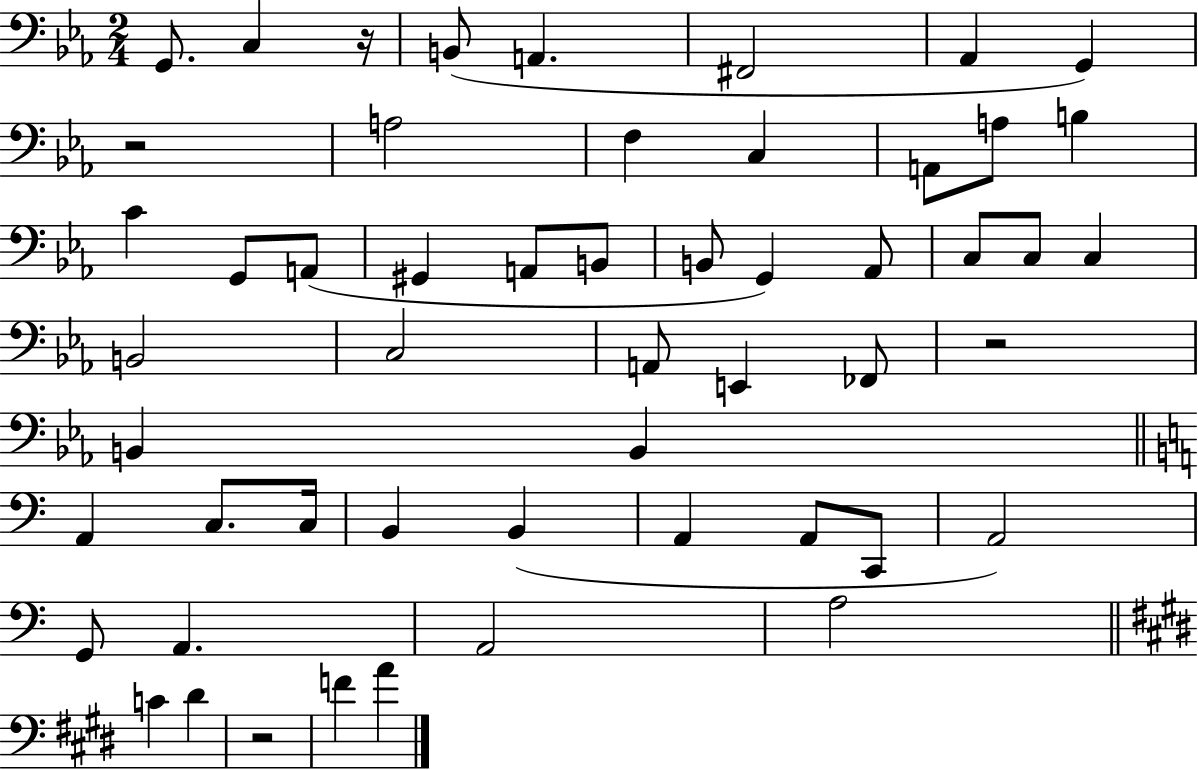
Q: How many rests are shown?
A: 4